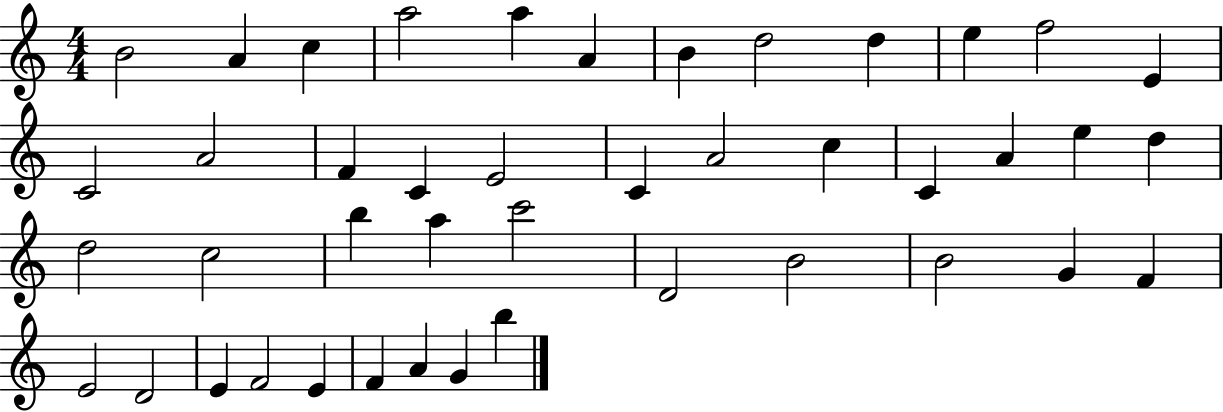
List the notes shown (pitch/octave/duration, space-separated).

B4/h A4/q C5/q A5/h A5/q A4/q B4/q D5/h D5/q E5/q F5/h E4/q C4/h A4/h F4/q C4/q E4/h C4/q A4/h C5/q C4/q A4/q E5/q D5/q D5/h C5/h B5/q A5/q C6/h D4/h B4/h B4/h G4/q F4/q E4/h D4/h E4/q F4/h E4/q F4/q A4/q G4/q B5/q